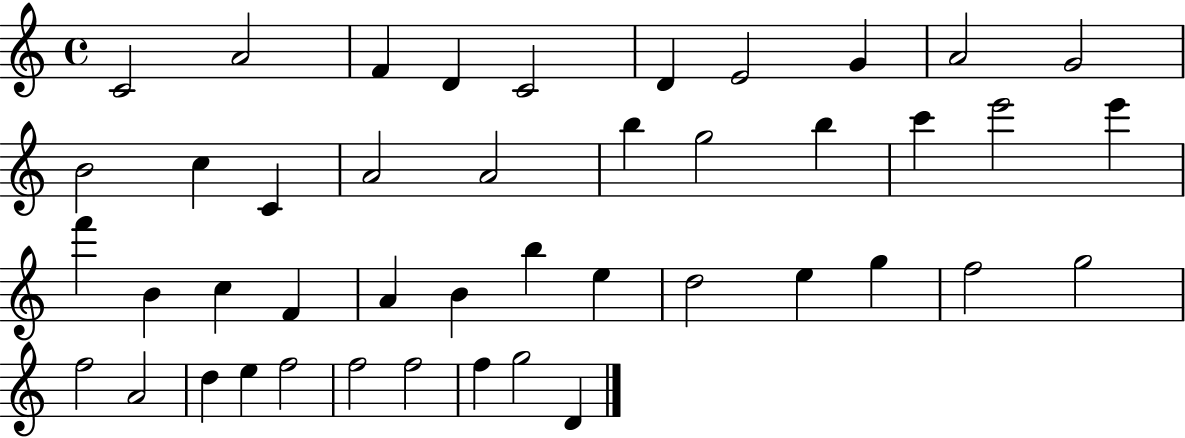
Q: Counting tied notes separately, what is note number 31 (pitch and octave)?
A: E5